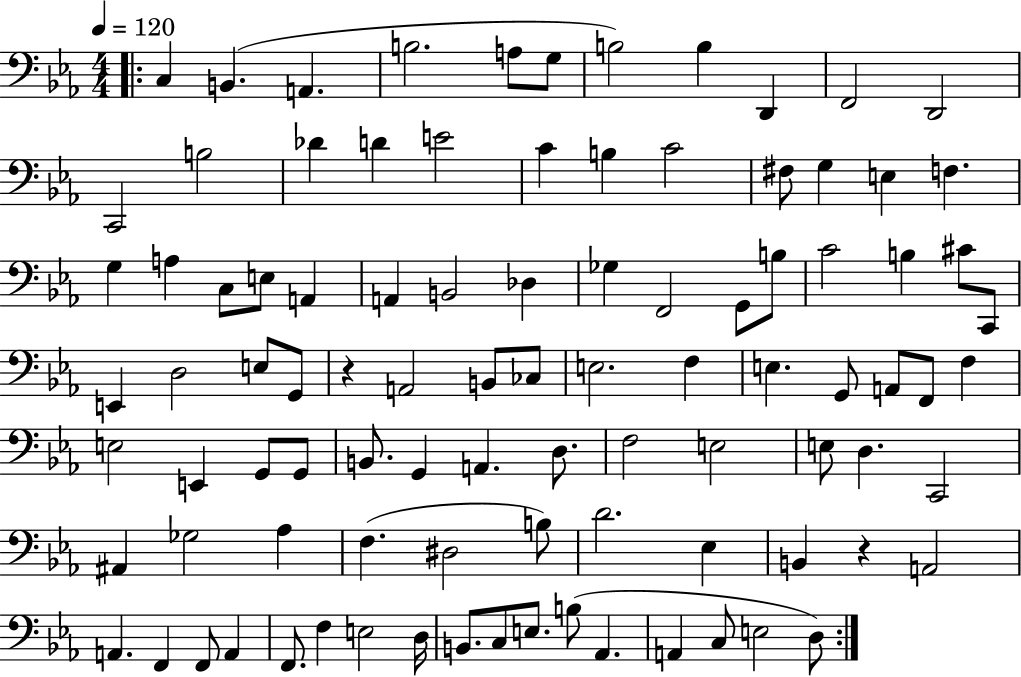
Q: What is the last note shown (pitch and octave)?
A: D3